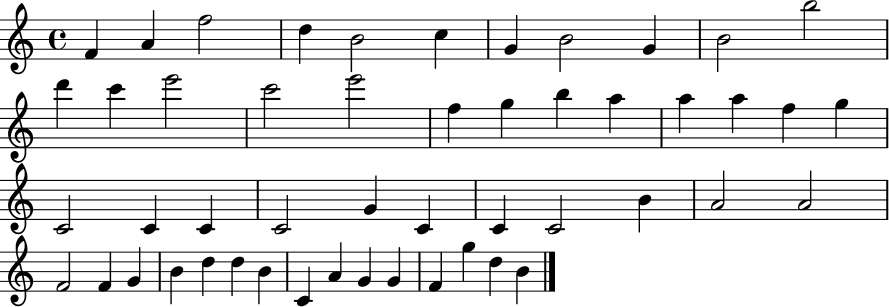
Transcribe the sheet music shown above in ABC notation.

X:1
T:
M:C
L:1/8
K:C
F2 A2 f4 | d2 B4 c2 | G2 B4 G2 | B4 b4 |
d'2 c'2 e'4 | c'4 e'4 | f2 g2 b2 a2 | a2 a2 f2 g2 |
C4 C2 C2 | C4 G2 C2 | C2 C4 B2 | A4 A4 |
F4 F2 G2 | B2 d2 d2 B2 | C2 A2 G2 G2 | F2 g2 d2 B2 |]